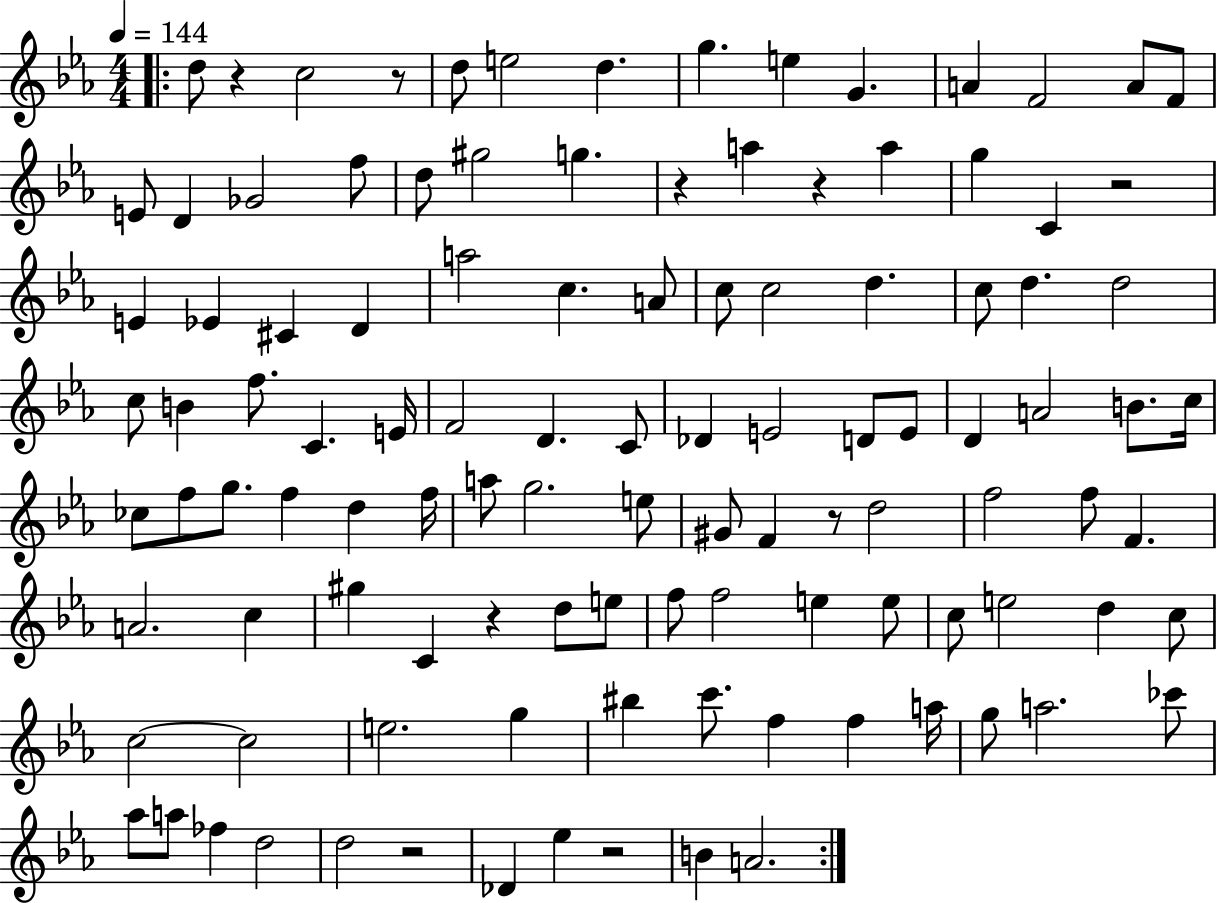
X:1
T:
M:4/4
L:1/8
Q:1/4=144
K:Eb
|: d z2 c4 z | d =e4 d3 | g3 =e2 G3 | =A2 F4 =A F |
=E D2 _G4 f | d ^g4 =g3 | z2 =a2 z2 =a2 | g2 C2 z4 |
=E2 _E2 ^C2 D2 | =a4 c3 =A | c c4 d3 | c d3 d4 |
c =B2 f3/2 C3 =E/2 | F4 D3 C | _D2 =E4 =D =E | D2 =A4 =B3/2 c/2 |
_c f g3/2 f2 d2 f/2 | =a g6 =e | ^G F2 z d4 | f4 f F3 |
=A6 c2 | ^g2 C2 z2 d =e | f f4 =e2 =e | c =e4 d2 c |
c4- c4 | =e6 g2 | ^b2 c'3/2 f2 f2 =a/2 | g =a6 _c' |
a =a _f2 d4 | d4 z4 | _D2 e2 z4 | =B2 =A6 :|